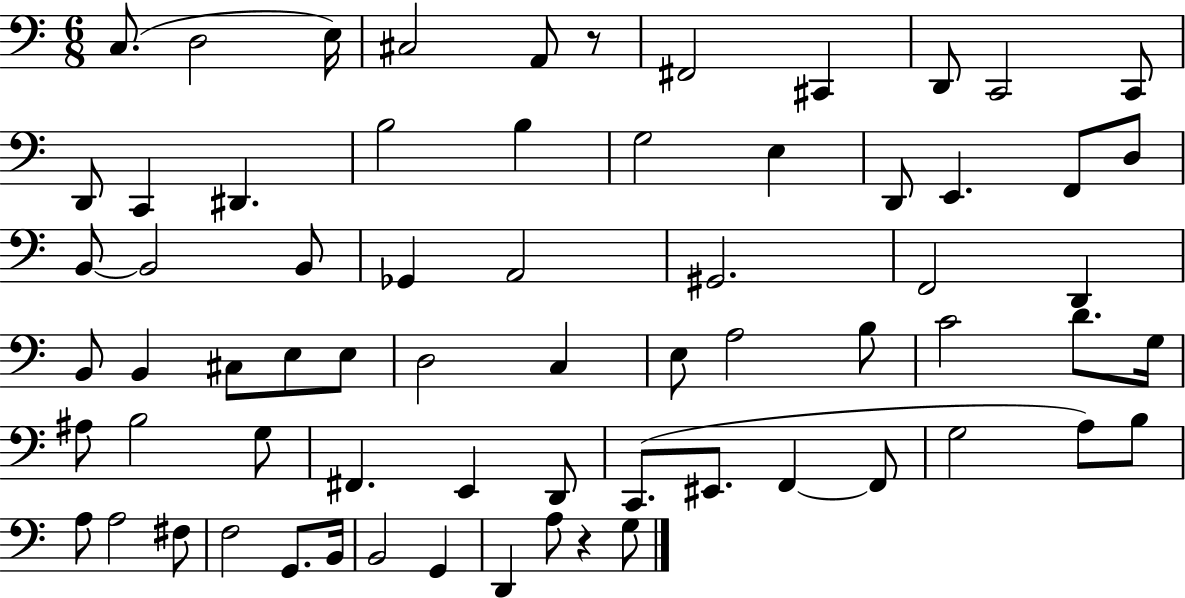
{
  \clef bass
  \numericTimeSignature
  \time 6/8
  \key c \major
  c8.( d2 e16) | cis2 a,8 r8 | fis,2 cis,4 | d,8 c,2 c,8 | \break d,8 c,4 dis,4. | b2 b4 | g2 e4 | d,8 e,4. f,8 d8 | \break b,8~ b,2 b,8 | ges,4 a,2 | gis,2. | f,2 d,4 | \break b,8 b,4 cis8 e8 e8 | d2 c4 | e8 a2 b8 | c'2 d'8. g16 | \break ais8 b2 g8 | fis,4. e,4 d,8 | c,8.( eis,8. f,4~ f,8 | g2 a8) b8 | \break a8 a2 fis8 | f2 g,8. b,16 | b,2 g,4 | d,4 a8 r4 g8 | \break \bar "|."
}